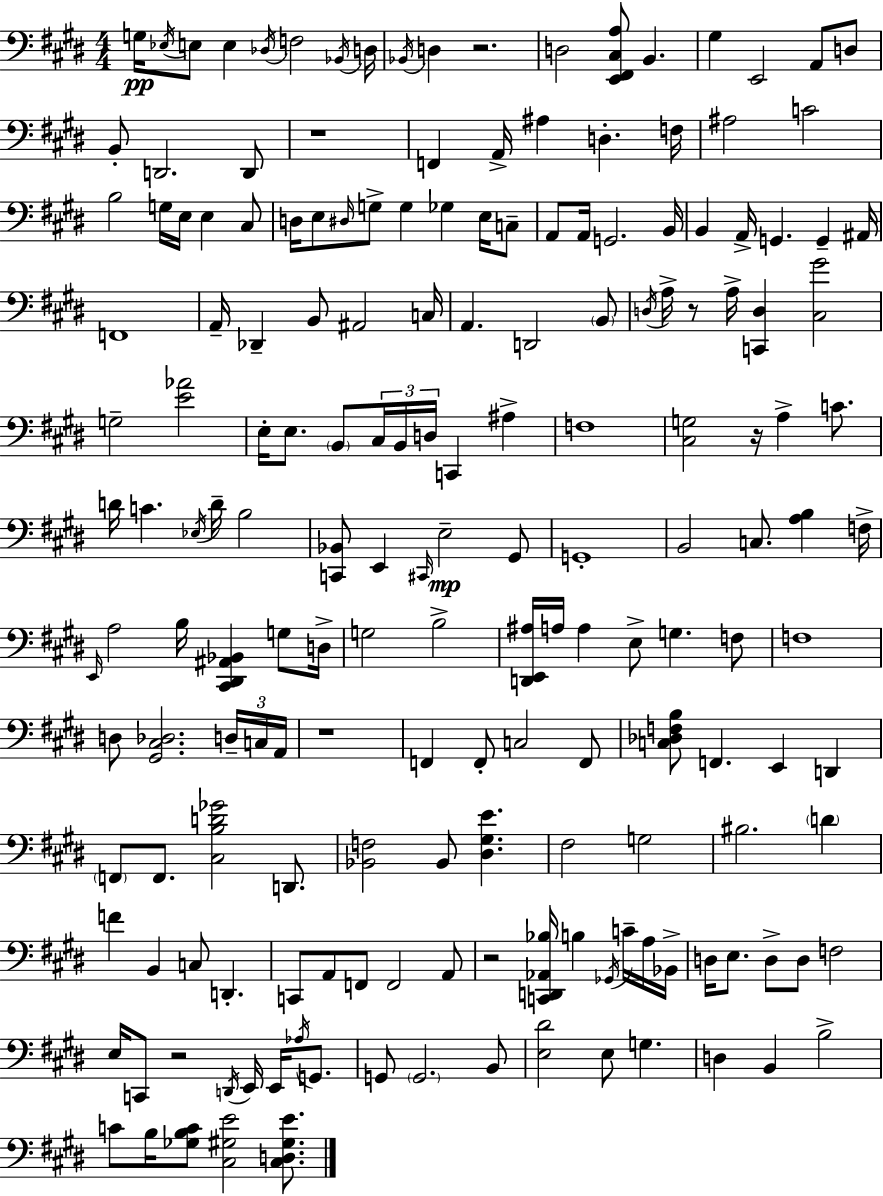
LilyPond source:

{
  \clef bass
  \numericTimeSignature
  \time 4/4
  \key e \major
  g16\pp \acciaccatura { ees16 } e8 e4 \acciaccatura { des16 } f2 \acciaccatura { bes,16 } d16 | \acciaccatura { bes,16 } d4 r2. | d2 <e, fis, cis a>8 b,4. | gis4 e,2 a,8 d8 | \break b,8-. d,2. d,8 | r1 | f,4 a,16-> ais4 d4.-. f16 | ais2 c'2 | \break b2 g16 e16 e4 cis8 | d16 e8 \grace { dis16 } g8-> g4 ges4 e16 c8-- | a,8 a,16 g,2. b,16 | b,4 a,16-> g,4. g,4-- ais,16 | \break f,1 | a,16-- des,4-- b,8 ais,2 c16 | a,4. d,2 \parenthesize b,8 | \acciaccatura { d16 } a16-> r8 a16-> <c, d>4 <cis gis'>2 | \break g2-- <e' aes'>2 | e16-. e8. \parenthesize b,8 \tuplet 3/2 { cis16 b,16 d16 } c,4 ais4-> | f1 | <cis g>2 r16 a4-> c'8. | \break d'16 c'4. \acciaccatura { ees16 } d'16-- b2 | <c, bes,>8 e,4 \grace { cis,16 } e2--\mp gis,8 | g,1-. | b,2 c8. <a b>4 f16-> | \break \grace { e,16 } a2 b16 <cis, dis, ais, bes,>4 g8 d16-> | g2 b2-> | <d, e, ais>16 a16 a4 e8-> g4. f8 | f1 | \break d8 <gis, cis des>2. \tuplet 3/2 { d16-- c16 a,16 } | r1 | f,4 f,8-. c2 f,8 | <c des f b>8 f,4. e,4 d,4 | \break \parenthesize f,8 f,8. <cis b d' ges'>2 d,8. | <bes, f>2 bes,8 <dis gis e'>4. | fis2 g2 | bis2. \parenthesize d'4 | \break f'4 b,4 c8 d,4.-. | c,8 a,8 f,8 f,2 a,8 | r2 <c, d, aes, bes>16 b4 \acciaccatura { ges,16 } c'16-- a16 bes,16-> | d16 e8. d8-> d8 f2 | \break e16 c,8 r2 \acciaccatura { d,16 } e,16 e,16 \acciaccatura { aes16 } g,8. | g,8 \parenthesize g,2. b,8 | <e dis'>2 e8 g4. | d4 b,4 b2-> | \break c'8 b16 <ges b c'>8 <cis gis e'>2 <cis d gis e'>8. | \bar "|."
}